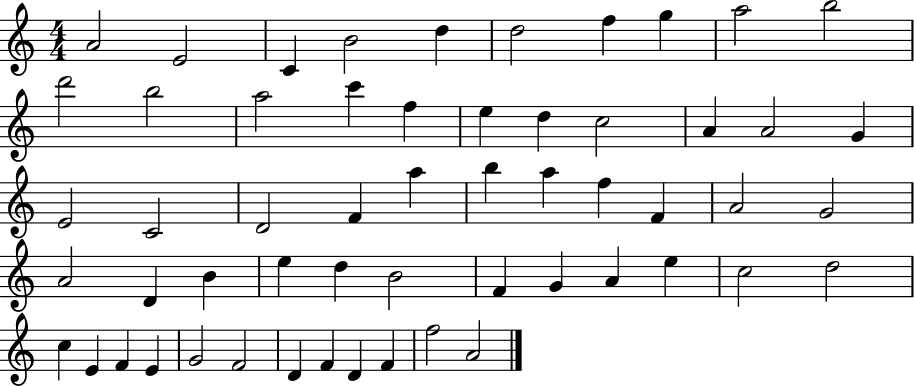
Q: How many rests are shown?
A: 0